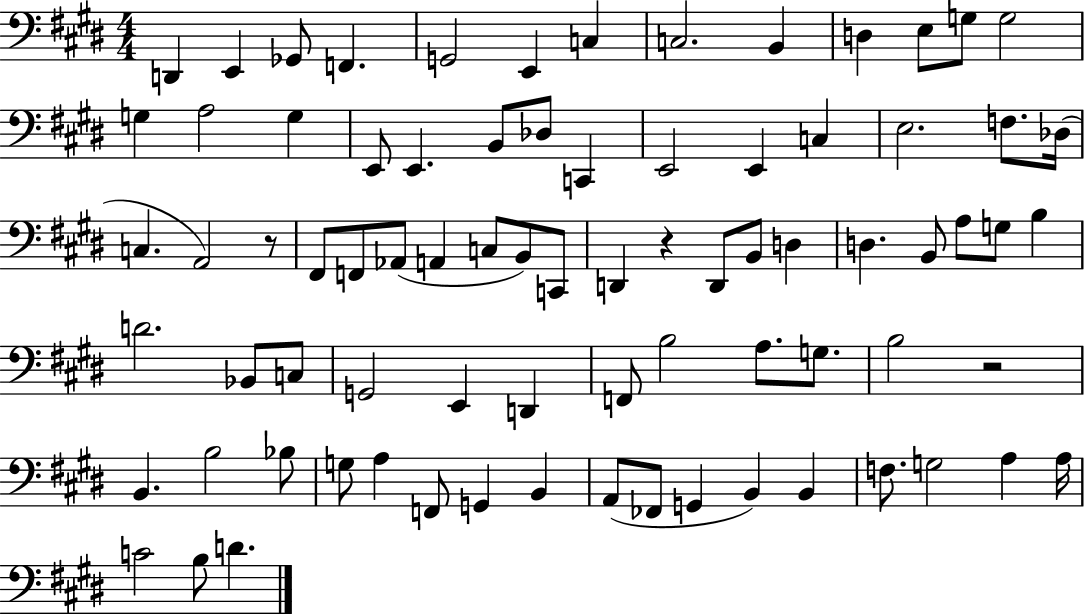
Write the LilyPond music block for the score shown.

{
  \clef bass
  \numericTimeSignature
  \time 4/4
  \key e \major
  d,4 e,4 ges,8 f,4. | g,2 e,4 c4 | c2. b,4 | d4 e8 g8 g2 | \break g4 a2 g4 | e,8 e,4. b,8 des8 c,4 | e,2 e,4 c4 | e2. f8. des16( | \break c4. a,2) r8 | fis,8 f,8 aes,8( a,4 c8 b,8) c,8 | d,4 r4 d,8 b,8 d4 | d4. b,8 a8 g8 b4 | \break d'2. bes,8 c8 | g,2 e,4 d,4 | f,8 b2 a8. g8. | b2 r2 | \break b,4. b2 bes8 | g8 a4 f,8 g,4 b,4 | a,8( fes,8 g,4 b,4) b,4 | f8. g2 a4 a16 | \break c'2 b8 d'4. | \bar "|."
}